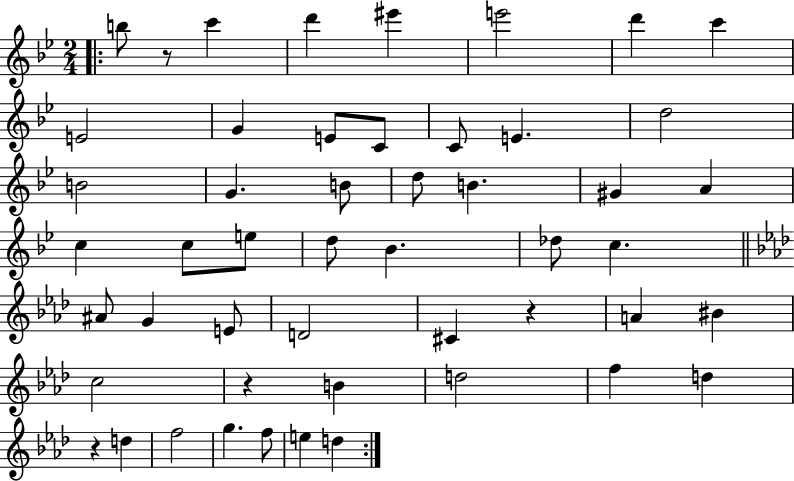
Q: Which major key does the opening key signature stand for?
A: Bb major